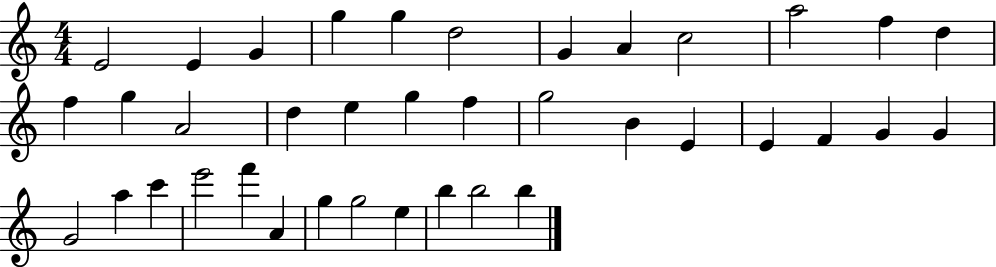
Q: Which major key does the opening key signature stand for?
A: C major